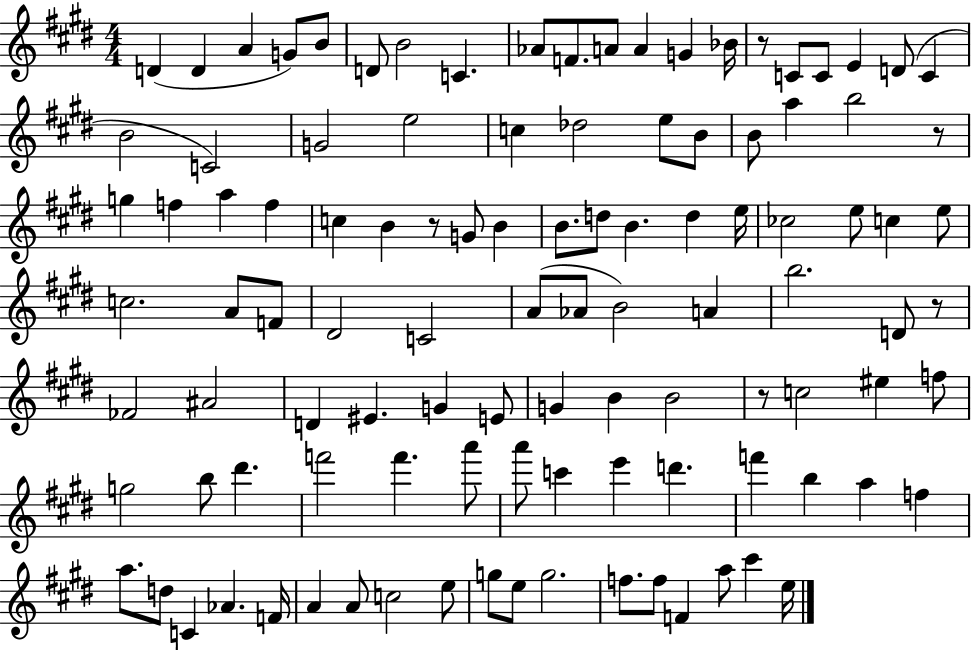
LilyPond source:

{
  \clef treble
  \numericTimeSignature
  \time 4/4
  \key e \major
  d'4( d'4 a'4 g'8) b'8 | d'8 b'2 c'4. | aes'8 f'8. a'8 a'4 g'4 bes'16 | r8 c'8 c'8 e'4 d'8( c'4 | \break b'2 c'2) | g'2 e''2 | c''4 des''2 e''8 b'8 | b'8 a''4 b''2 r8 | \break g''4 f''4 a''4 f''4 | c''4 b'4 r8 g'8 b'4 | b'8. d''8 b'4. d''4 e''16 | ces''2 e''8 c''4 e''8 | \break c''2. a'8 f'8 | dis'2 c'2 | a'8( aes'8 b'2) a'4 | b''2. d'8 r8 | \break fes'2 ais'2 | d'4 eis'4. g'4 e'8 | g'4 b'4 b'2 | r8 c''2 eis''4 f''8 | \break g''2 b''8 dis'''4. | f'''2 f'''4. a'''8 | a'''8 c'''4 e'''4 d'''4. | f'''4 b''4 a''4 f''4 | \break a''8. d''8 c'4 aes'4. f'16 | a'4 a'8 c''2 e''8 | g''8 e''8 g''2. | f''8. f''8 f'4 a''8 cis'''4 e''16 | \break \bar "|."
}